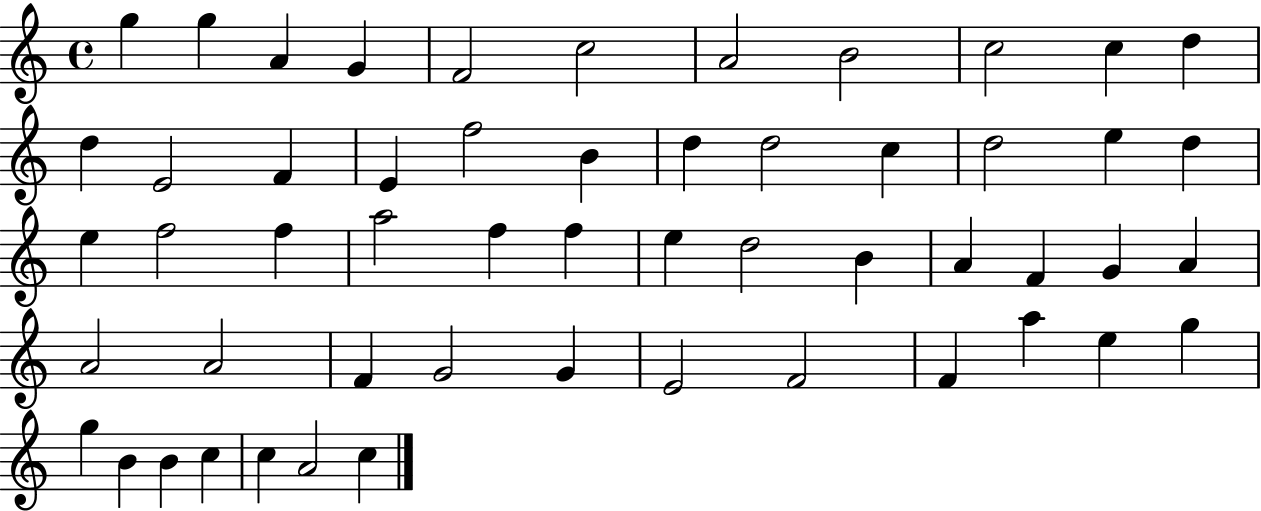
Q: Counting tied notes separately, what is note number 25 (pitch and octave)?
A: F5